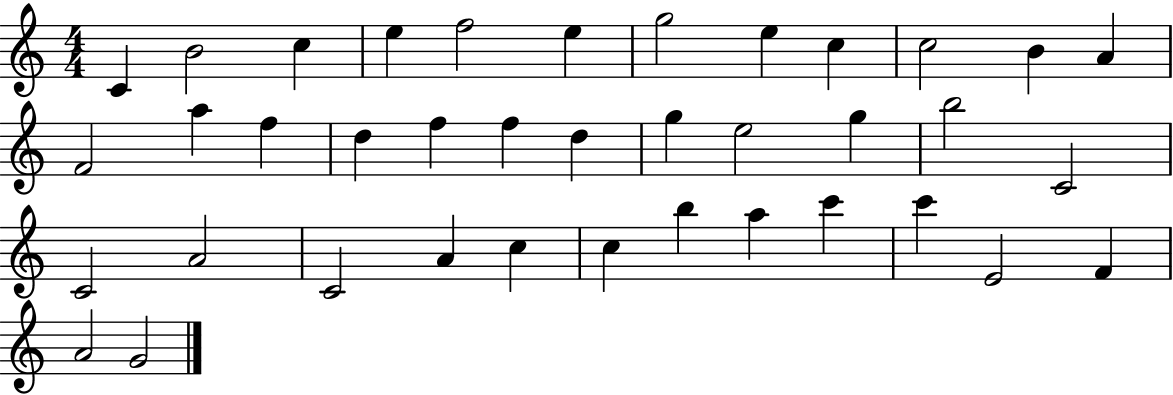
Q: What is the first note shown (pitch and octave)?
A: C4